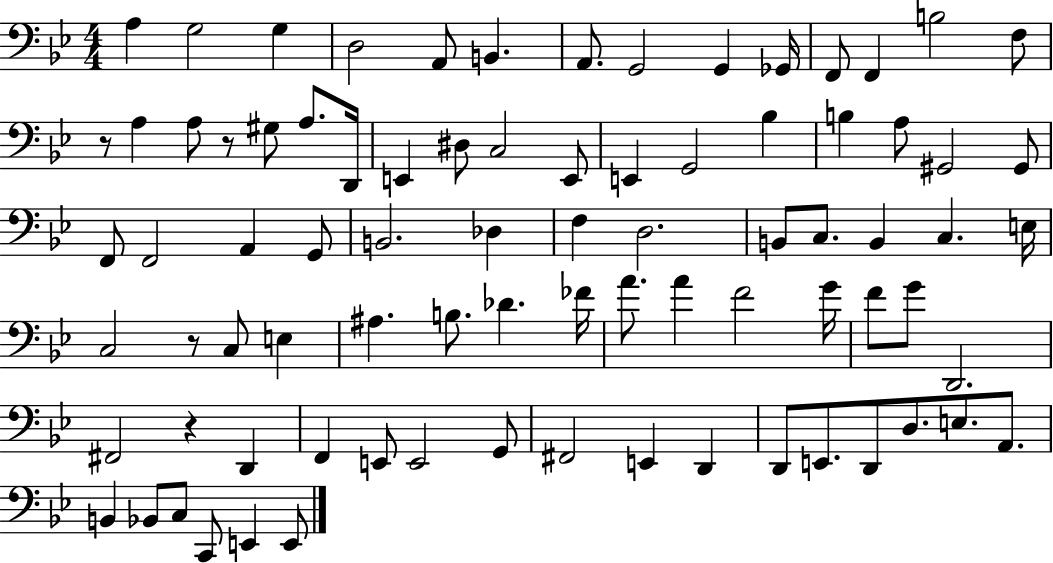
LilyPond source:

{
  \clef bass
  \numericTimeSignature
  \time 4/4
  \key bes \major
  a4 g2 g4 | d2 a,8 b,4. | a,8. g,2 g,4 ges,16 | f,8 f,4 b2 f8 | \break r8 a4 a8 r8 gis8 a8. d,16 | e,4 dis8 c2 e,8 | e,4 g,2 bes4 | b4 a8 gis,2 gis,8 | \break f,8 f,2 a,4 g,8 | b,2. des4 | f4 d2. | b,8 c8. b,4 c4. e16 | \break c2 r8 c8 e4 | ais4. b8. des'4. fes'16 | a'8. a'4 f'2 g'16 | f'8 g'8 d,2. | \break fis,2 r4 d,4 | f,4 e,8 e,2 g,8 | fis,2 e,4 d,4 | d,8 e,8. d,8 d8. e8. a,8. | \break b,4 bes,8 c8 c,8 e,4 e,8 | \bar "|."
}